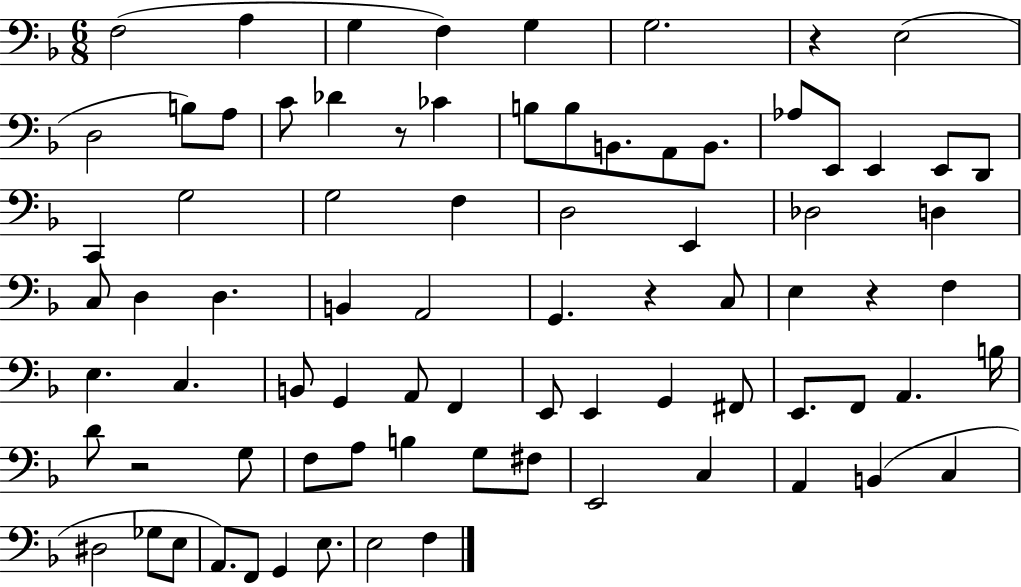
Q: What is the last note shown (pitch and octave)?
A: F3